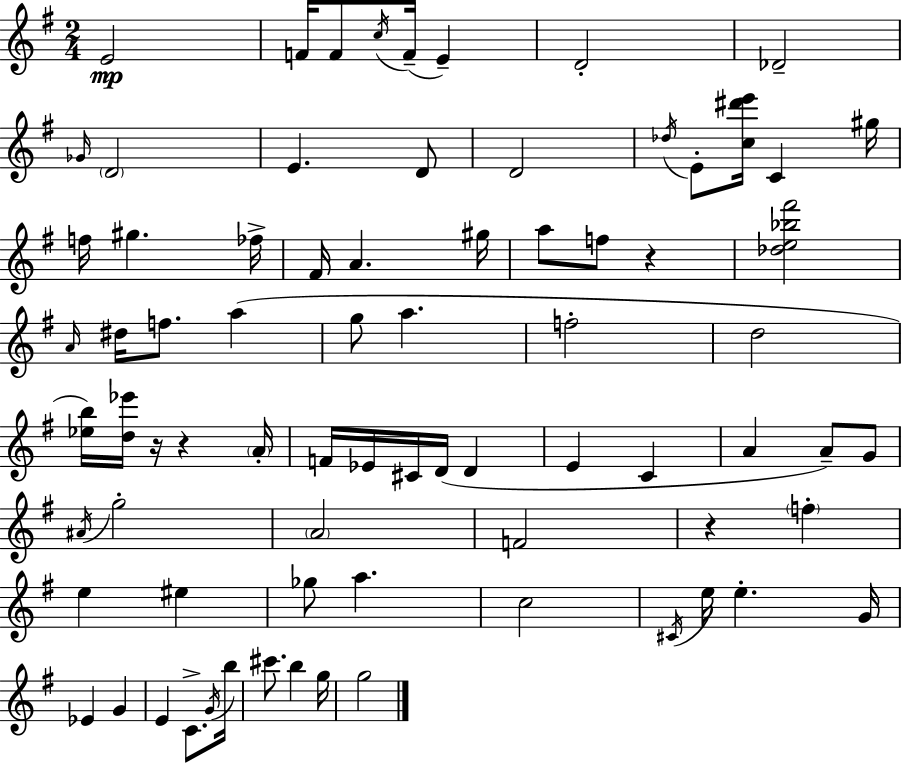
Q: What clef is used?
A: treble